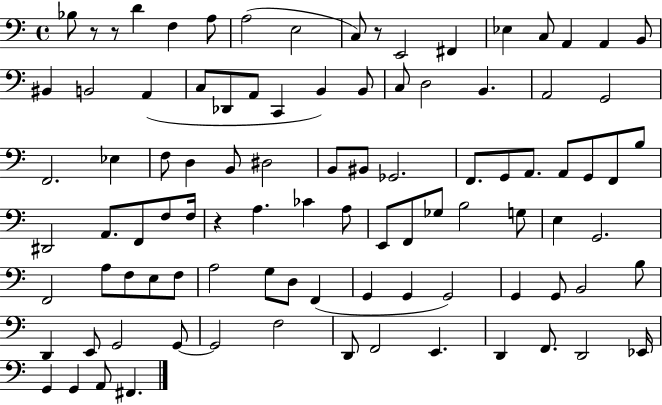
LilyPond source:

{
  \clef bass
  \time 4/4
  \defaultTimeSignature
  \key c \major
  bes8 r8 r8 d'4 f4 a8 | a2( e2 | c8) r8 e,2 fis,4 | ees4 c8 a,4 a,4 b,8 | \break bis,4 b,2 a,4( | c8 des,8 a,8 c,4 b,4) b,8 | c8 d2 b,4. | a,2 g,2 | \break f,2. ees4 | f8 d4 b,8 dis2 | b,8 bis,8 ges,2. | f,8. g,8 a,8. a,8 g,8 f,8 b8 | \break dis,2 a,8. f,8 f8 f16 | r4 a4. ces'4 a8 | e,8 f,8 ges8 b2 g8 | e4 g,2. | \break f,2 a8 f8 e8 f8 | a2 g8 d8 f,4( | g,4 g,4 g,2) | g,4 g,8 b,2 b8 | \break d,4 e,8 g,2 g,8~ | g,2 f2 | d,8 f,2 e,4. | d,4 f,8. d,2 ees,16 | \break g,4 g,4 a,8 fis,4. | \bar "|."
}